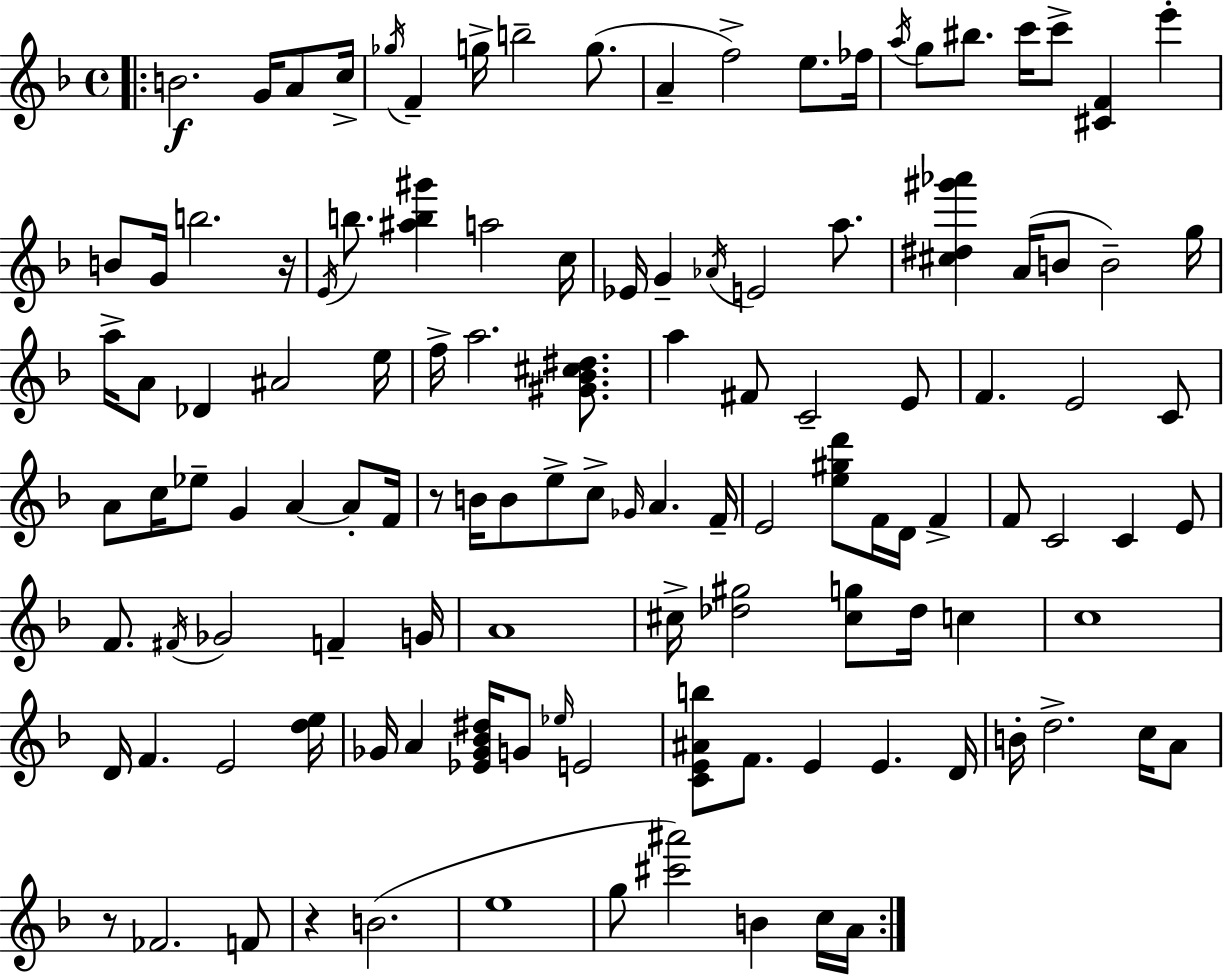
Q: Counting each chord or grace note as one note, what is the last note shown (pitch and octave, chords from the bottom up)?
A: A4